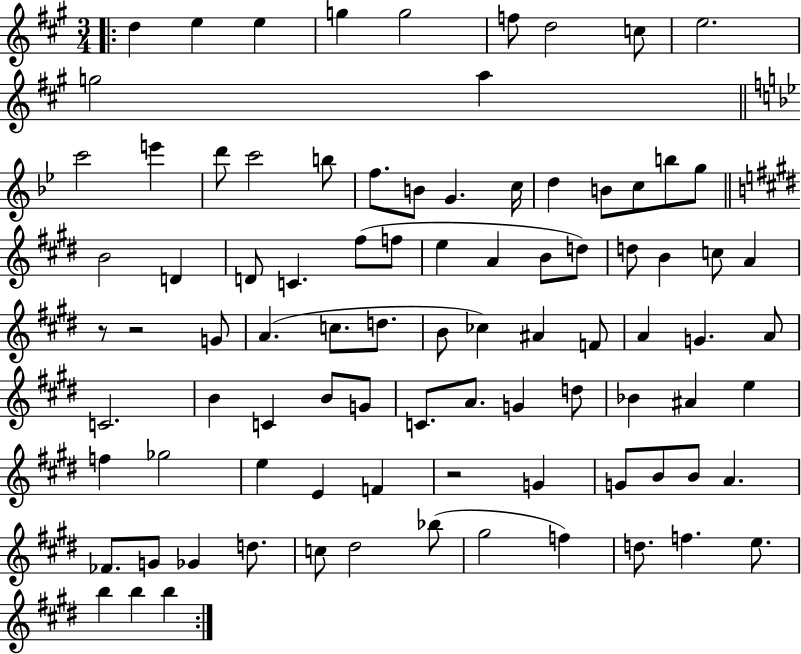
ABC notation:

X:1
T:
M:3/4
L:1/8
K:A
|: d2 e2 e2 | =g2 =g4 | =f d4 =c | e6 |
=g4 a2 ||
K:Bb
c'4 =e'2 | d' c'4 =b | f3/2 =B G3 c/2 | d2 =B c =b g ||
K:E
B4 =D2 | =D =C3 (f =f | e2 A2 B =d) | =d B2 =c A2 |
z z4 =G | (A3 =c3/2 =d3/2 | B _c2) ^A2 =F | A2 =G3 A |
=C6 | B2 =C2 B =G | =C3/2 A3/2 =G2 =d | _B2 ^A2 e2 |
=f2 _g4 | e2 E2 =F2 | z4 =G2 | =G B B A3 |
_F3/2 =G _G2 =d3/2 | =c d4 (_b | g4 =f2) | =d3/2 =f3 e3/2 |
b2 b2 b2 :|